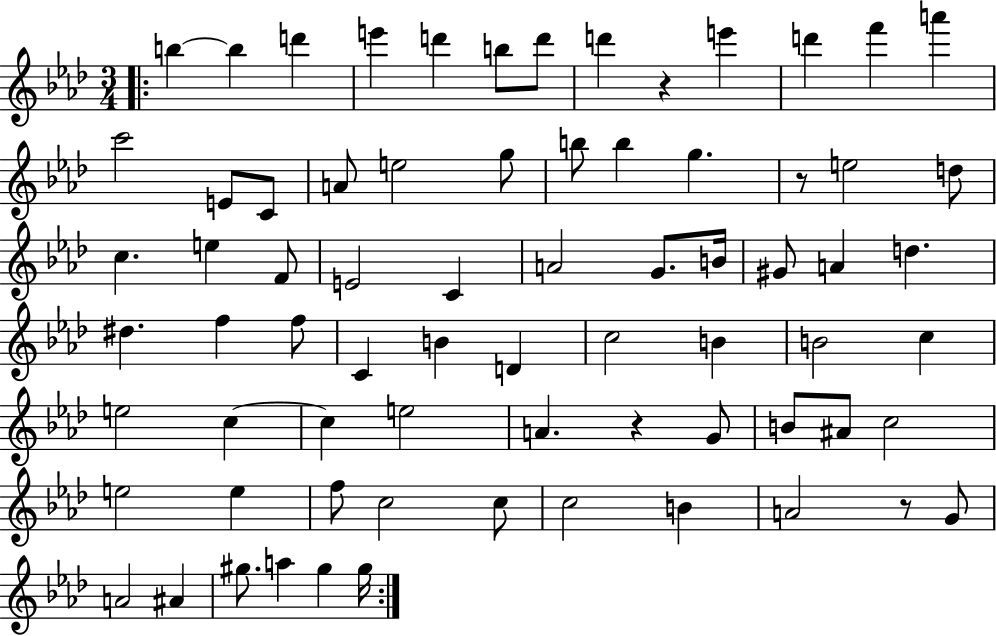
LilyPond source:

{
  \clef treble
  \numericTimeSignature
  \time 3/4
  \key aes \major
  \repeat volta 2 { \bar ".|:" b''4~ b''4 d'''4 | e'''4 d'''4 b''8 d'''8 | d'''4 r4 e'''4 | d'''4 f'''4 a'''4 | \break c'''2 e'8 c'8 | a'8 e''2 g''8 | b''8 b''4 g''4. | r8 e''2 d''8 | \break c''4. e''4 f'8 | e'2 c'4 | a'2 g'8. b'16 | gis'8 a'4 d''4. | \break dis''4. f''4 f''8 | c'4 b'4 d'4 | c''2 b'4 | b'2 c''4 | \break e''2 c''4~ | c''4 e''2 | a'4. r4 g'8 | b'8 ais'8 c''2 | \break e''2 e''4 | f''8 c''2 c''8 | c''2 b'4 | a'2 r8 g'8 | \break a'2 ais'4 | gis''8. a''4 gis''4 gis''16 | }
}